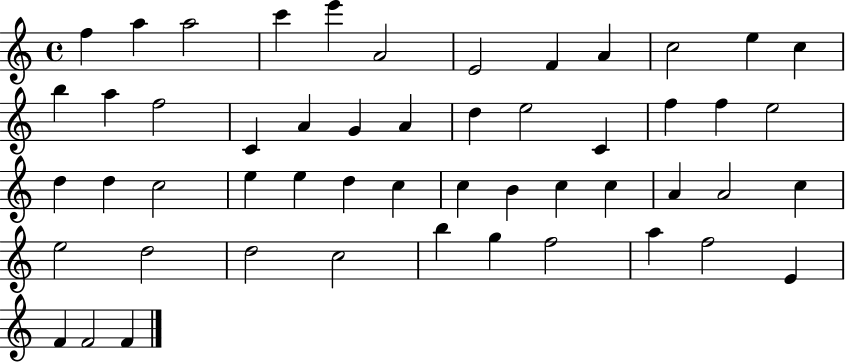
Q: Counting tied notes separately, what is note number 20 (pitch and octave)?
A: D5